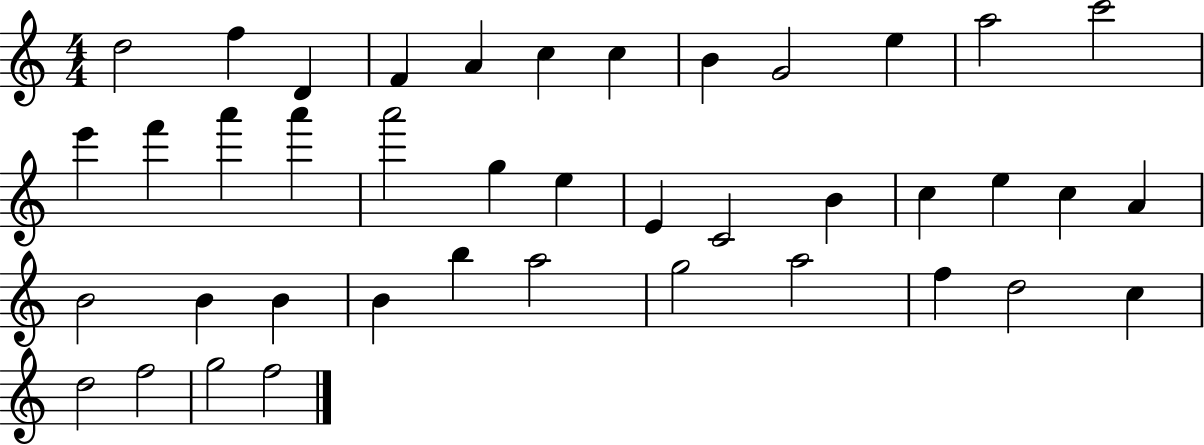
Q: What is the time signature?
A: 4/4